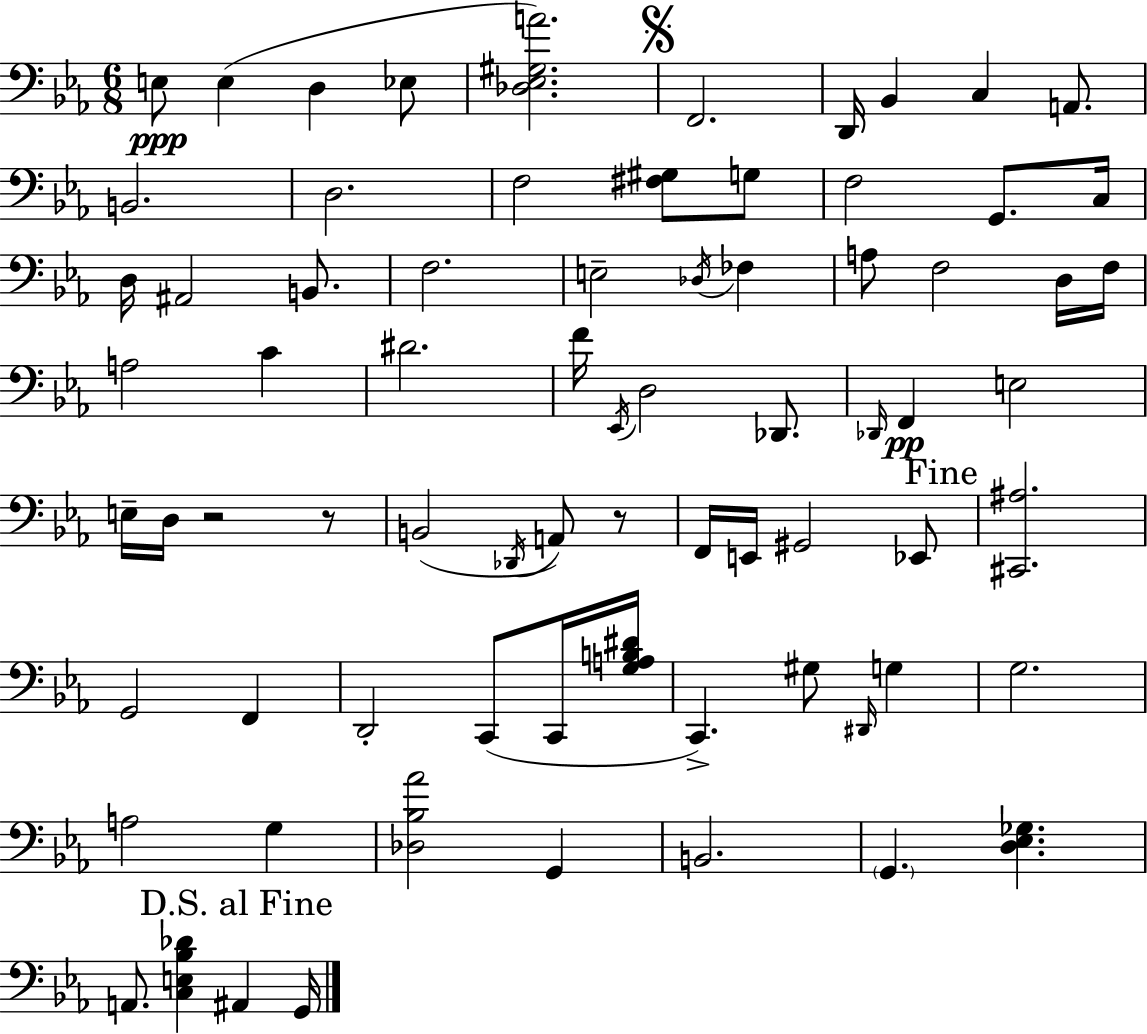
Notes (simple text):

E3/e E3/q D3/q Eb3/e [Db3,Eb3,G#3,A4]/h. F2/h. D2/s Bb2/q C3/q A2/e. B2/h. D3/h. F3/h [F#3,G#3]/e G3/e F3/h G2/e. C3/s D3/s A#2/h B2/e. F3/h. E3/h {Db3/s} Fb3/q A3/e F3/h D3/s F3/s A3/h C4/q D#4/h. F4/s {Eb2/s} D3/h Db2/e. {Db2/s} F2/q E3/h E3/s D3/s R/h R/e B2/h {Db2/s} A2/e R/e F2/s E2/s G#2/h Eb2/e [C#2,A#3]/h. G2/h F2/q D2/h C2/e C2/s [G3,A3,B3,D#4]/s C2/q. G#3/e {D#2/s} G3/q G3/h. A3/h G3/q [Db3,Bb3,Ab4]/h G2/q B2/h. G2/q. [D3,Eb3,Gb3]/q. A2/e. [C3,E3,Bb3,Db4]/q A#2/q G2/s